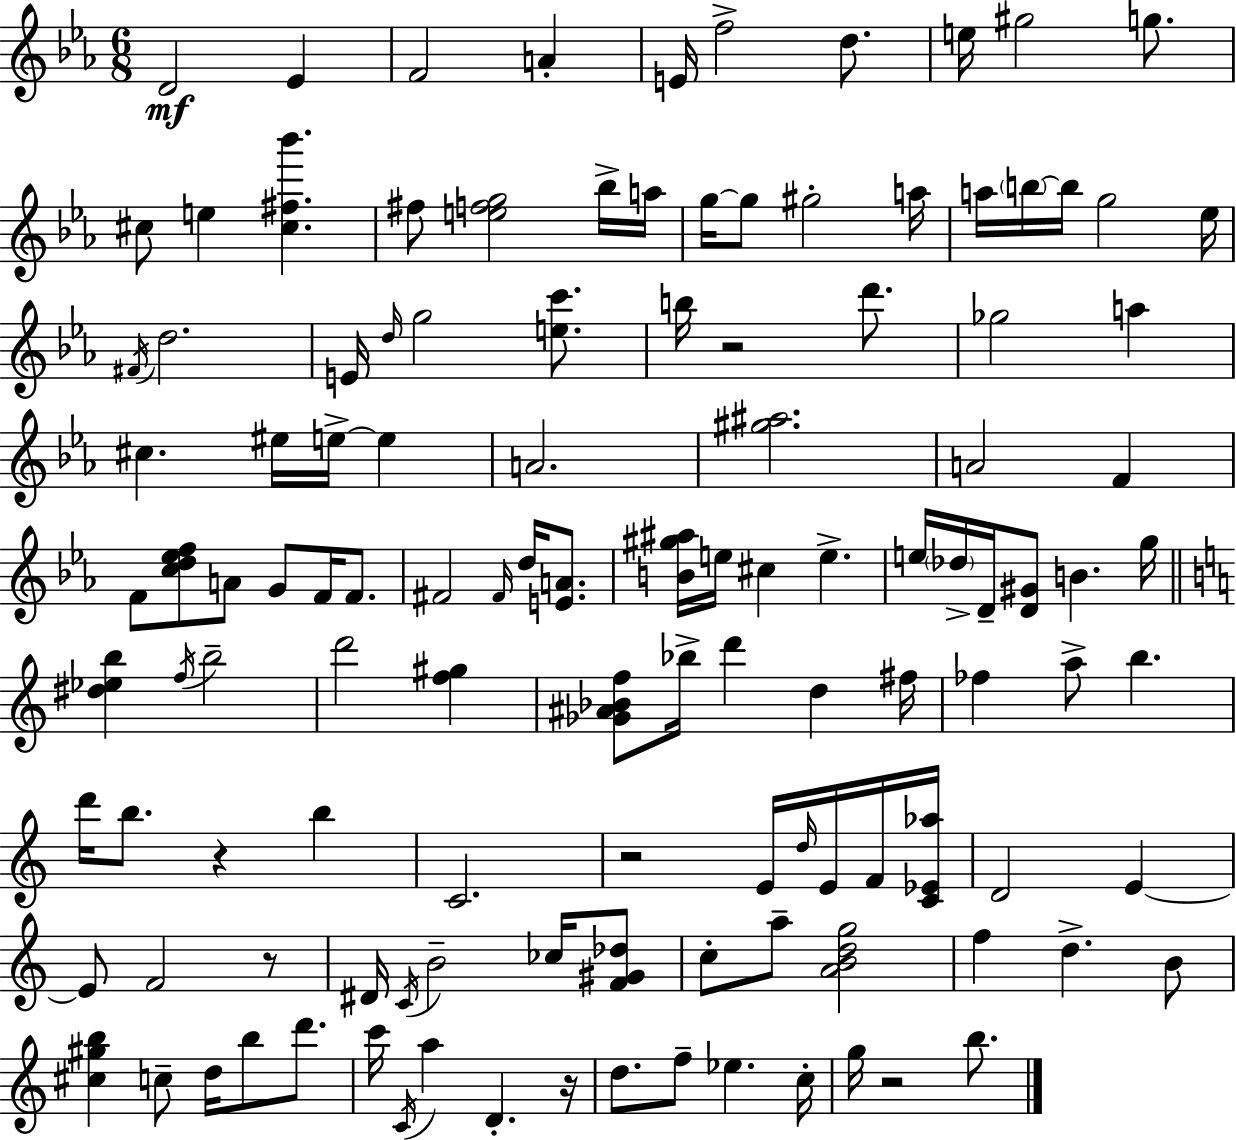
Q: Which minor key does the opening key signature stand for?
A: C minor